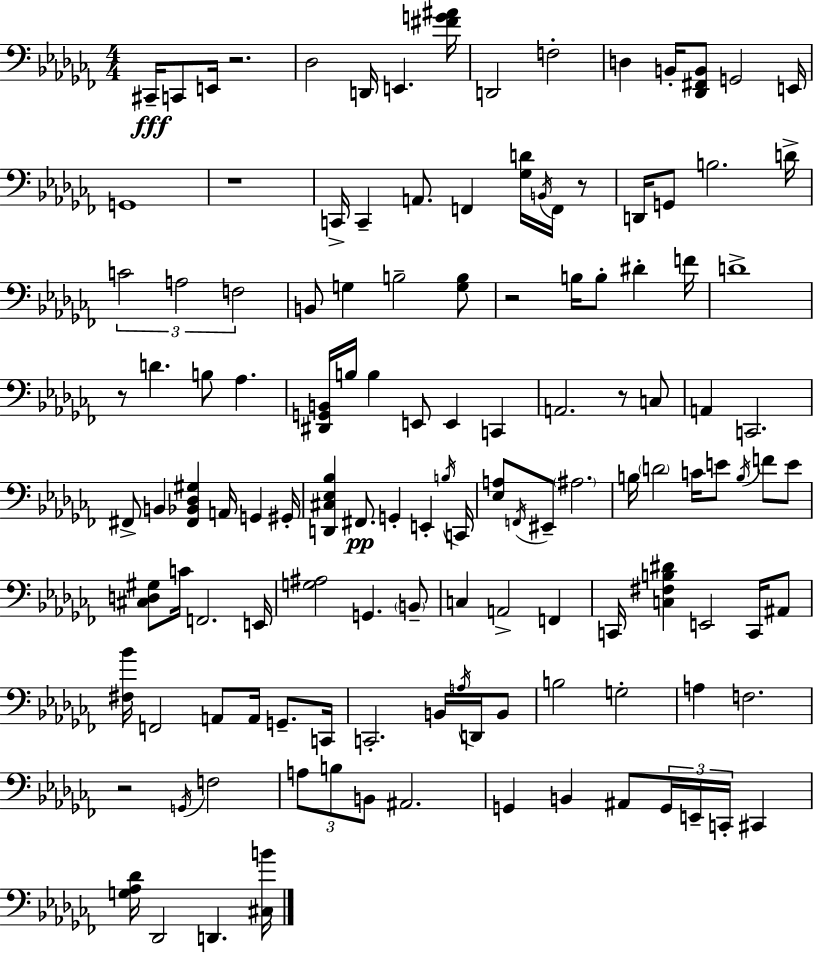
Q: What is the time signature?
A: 4/4